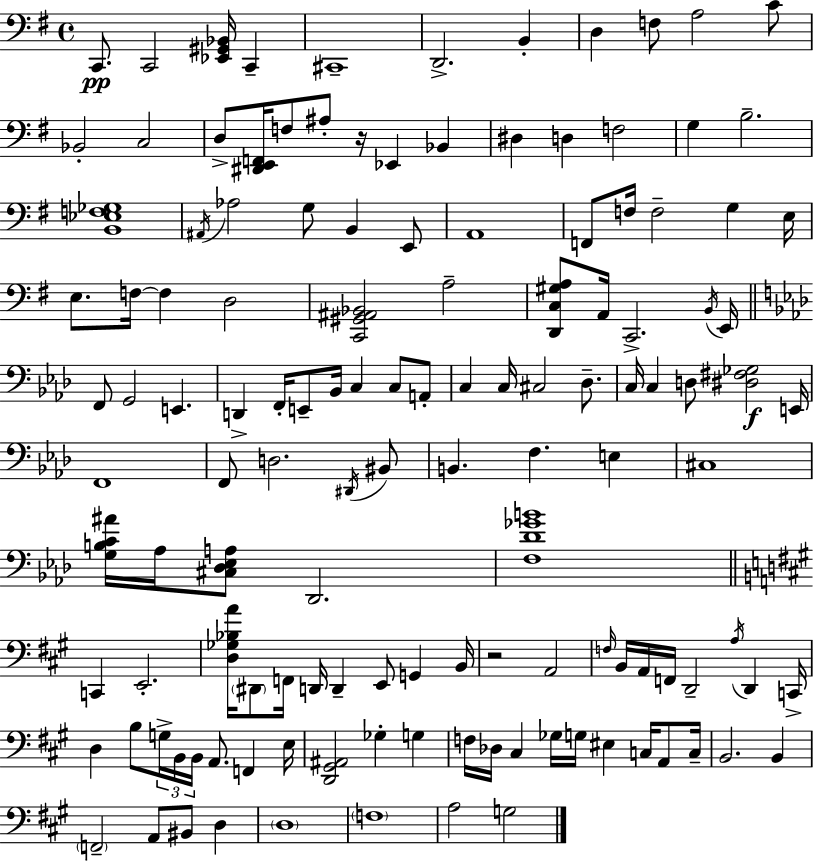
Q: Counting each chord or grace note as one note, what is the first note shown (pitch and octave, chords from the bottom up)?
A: C2